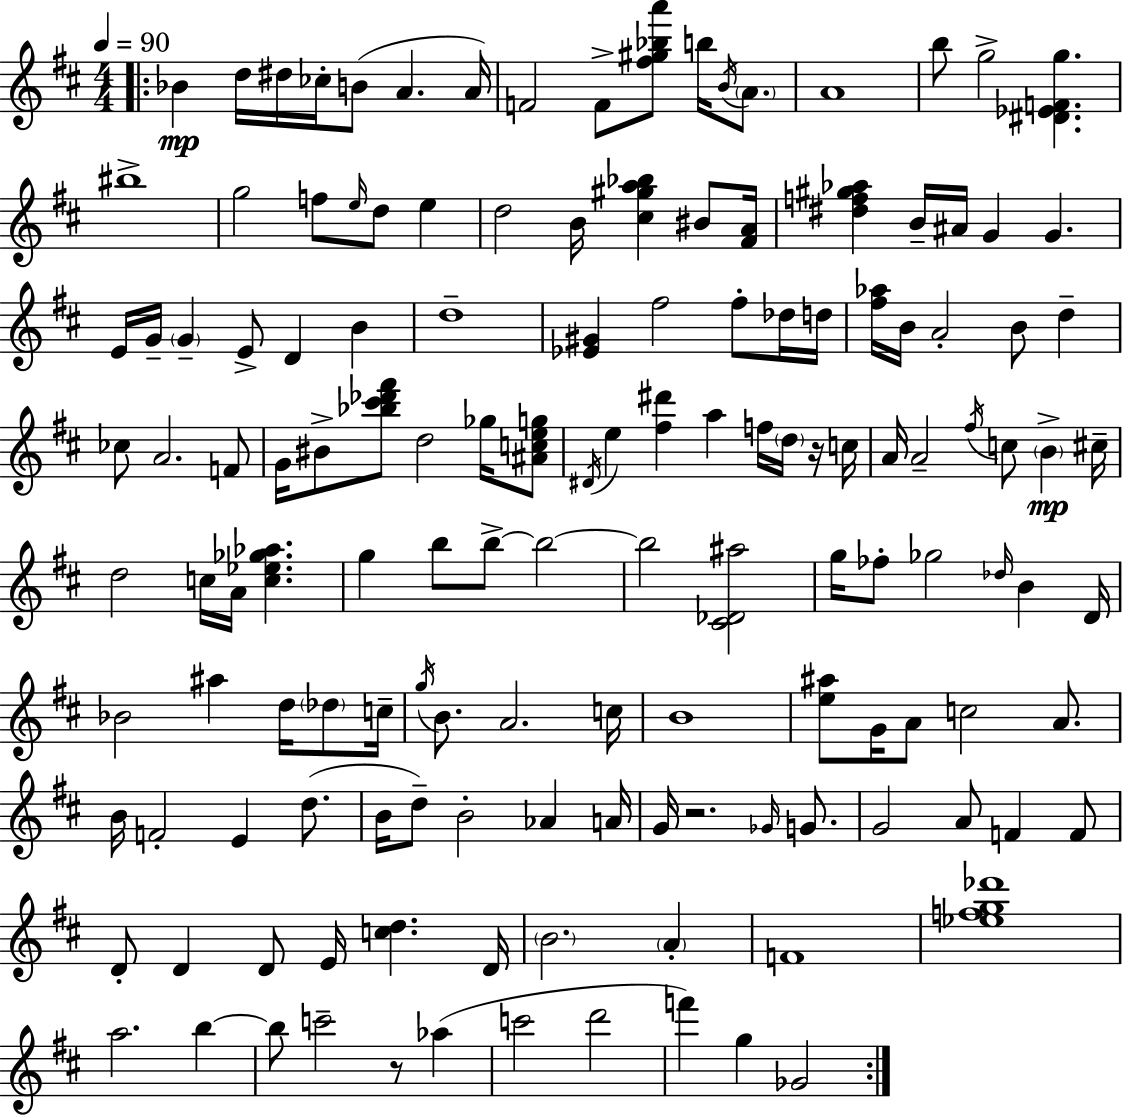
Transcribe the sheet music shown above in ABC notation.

X:1
T:
M:4/4
L:1/8
Q:1/4=90
K:D
|: !mp!_B2 d/2 ^d/2 ._c/2 (=B A3 A/2) | =F4 !accent!=F [^f^g_ba'] =b/2 {/=B/2} A3/2 | A8 | b !accent!g4 [^D_E=Fg]3 |
!accent!^b8 | g4 =f {e/2} d e2 | d4 B/2 [c^ga_b]2 ^B [FA]/2 | [^d=f^g_a]2 !tenuto!B/2 ^A/2 =G2 =G3 |
E/2 !tenuto!G/2 !tenuto!G2 !accent!E D2 B2 | !tenuto!d8 | [_E^G]2 f4 .f _d/2 =d/2 | [f_a]/2 B/2 .=A4 B !tenuto!d2 |
_c A6 =F | G/2 !accent!^B [_bc'_d'f'] =d4 _g/2 [^A=ce=g] | {/^D/2} e2 [f^d']2 a2 =f/2 =d/2 z/2 =c/2 | A/2 !tenuto!A4 {/f/2} =c !mp!!accent!B2 !tenuto!^c/2 |
d4 =c/2 A/2 [=c_e_g_a]3 | g2 b !accent!b- b4- | b4 [C_D^a]4 | g/2 ._f _g4 {_d/2} B2 =D/2 |
_B4 ^a2 d/2 _d !tenuto!=c/2 | {/g/2} B3/2 A6 =c/2 | B8 | [e^a] G/2 =A =c4 =A3/2 |
B/2 .=F4 E2 (d3/2 | B/2 !tenuto!d) .B4 _A2 =A/2 | G/2 z6 {_G/2} =G3/2 | G4 A =F2 =F |
.D D2 D E/2 [=cd]3 D/2 | B6 .A2 | =F8 | [_e=fg_d']8 |
a6 b2- | b !tenuto!=c'4 z (_a2 | =c'4 d'4 | =f'2) g2 _G4 :|